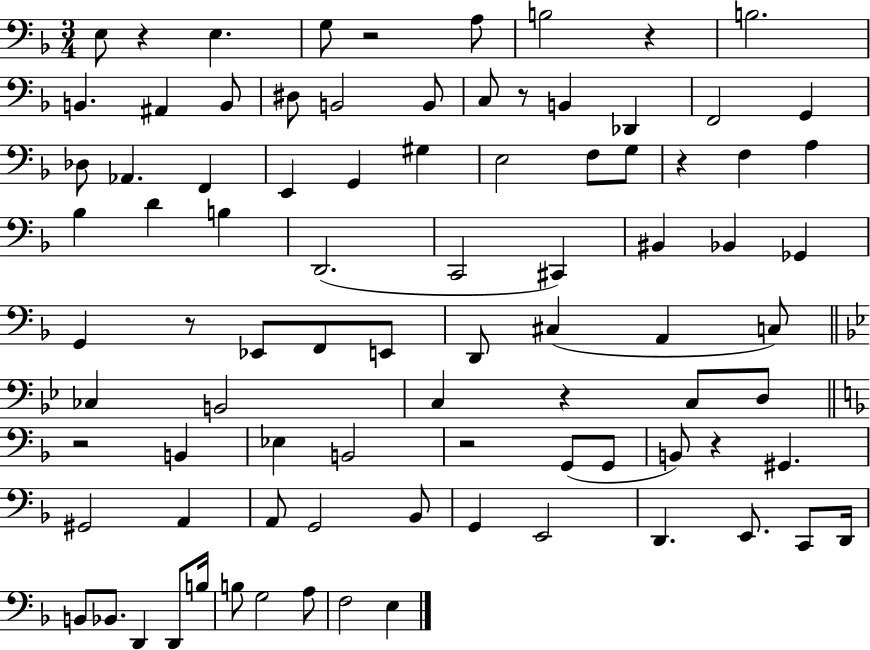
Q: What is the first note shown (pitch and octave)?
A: E3